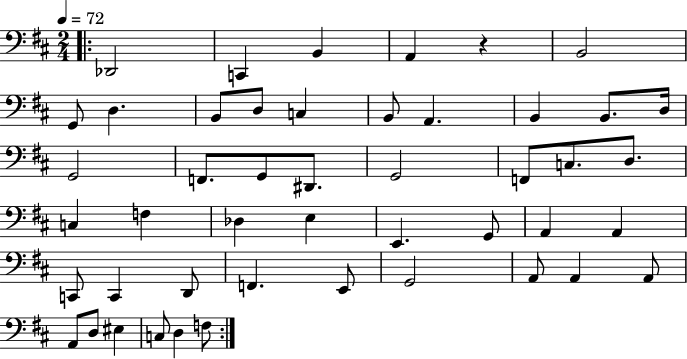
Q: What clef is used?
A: bass